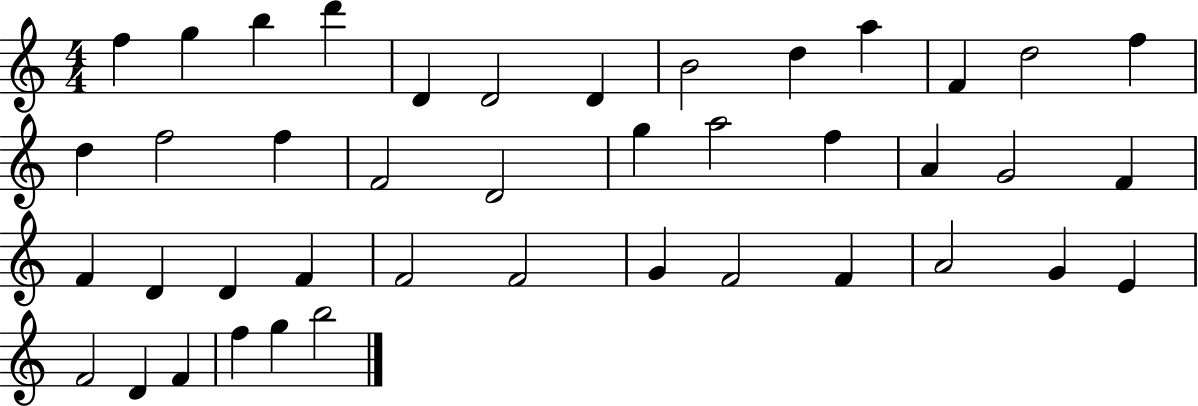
F5/q G5/q B5/q D6/q D4/q D4/h D4/q B4/h D5/q A5/q F4/q D5/h F5/q D5/q F5/h F5/q F4/h D4/h G5/q A5/h F5/q A4/q G4/h F4/q F4/q D4/q D4/q F4/q F4/h F4/h G4/q F4/h F4/q A4/h G4/q E4/q F4/h D4/q F4/q F5/q G5/q B5/h